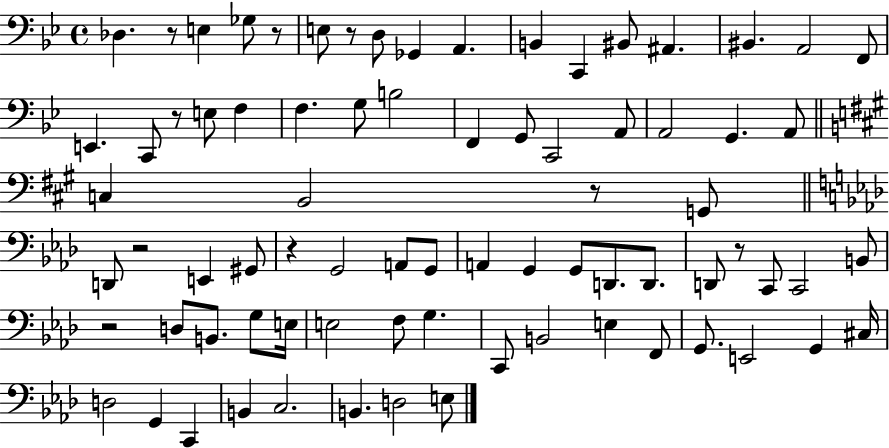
{
  \clef bass
  \time 4/4
  \defaultTimeSignature
  \key bes \major
  des4. r8 e4 ges8 r8 | e8 r8 d8 ges,4 a,4. | b,4 c,4 bis,8 ais,4. | bis,4. a,2 f,8 | \break e,4. c,8 r8 e8 f4 | f4. g8 b2 | f,4 g,8 c,2 a,8 | a,2 g,4. a,8 | \break \bar "||" \break \key a \major c4 b,2 r8 g,8 | \bar "||" \break \key aes \major d,8 r2 e,4 gis,8 | r4 g,2 a,8 g,8 | a,4 g,4 g,8 d,8. d,8. | d,8 r8 c,8 c,2 b,8 | \break r2 d8 b,8. g8 e16 | e2 f8 g4. | c,8 b,2 e4 f,8 | g,8. e,2 g,4 cis16 | \break d2 g,4 c,4 | b,4 c2. | b,4. d2 e8 | \bar "|."
}